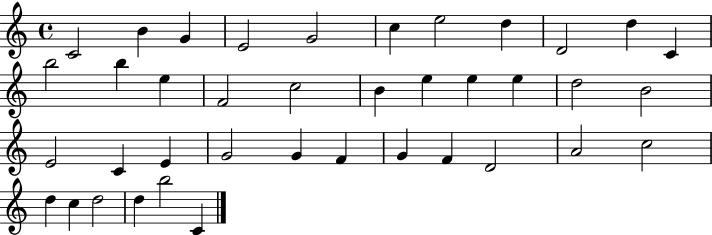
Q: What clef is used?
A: treble